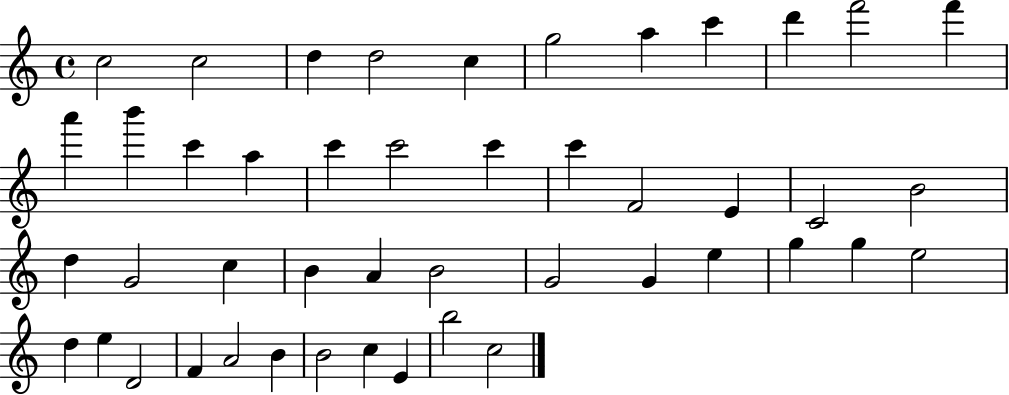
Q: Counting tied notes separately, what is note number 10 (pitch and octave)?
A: F6